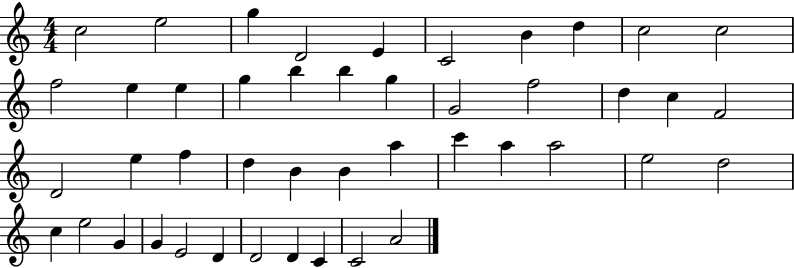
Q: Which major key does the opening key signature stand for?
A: C major